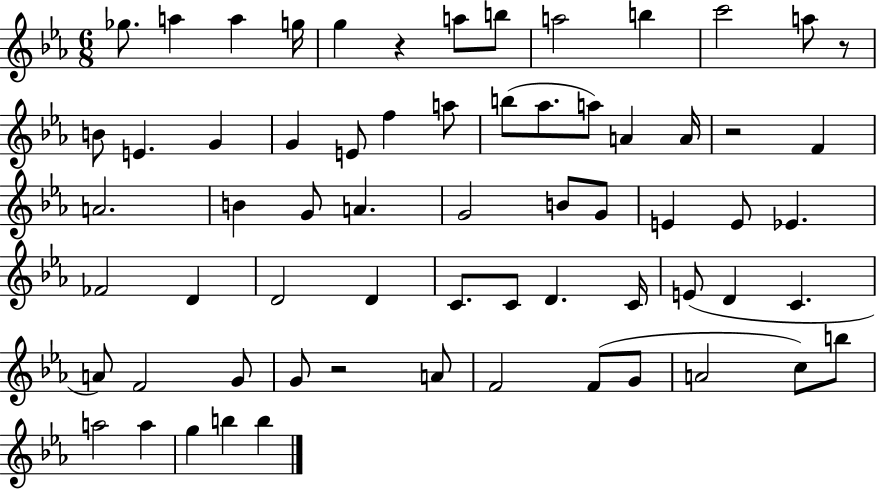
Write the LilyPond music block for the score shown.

{
  \clef treble
  \numericTimeSignature
  \time 6/8
  \key ees \major
  ges''8. a''4 a''4 g''16 | g''4 r4 a''8 b''8 | a''2 b''4 | c'''2 a''8 r8 | \break b'8 e'4. g'4 | g'4 e'8 f''4 a''8 | b''8( aes''8. a''8) a'4 a'16 | r2 f'4 | \break a'2. | b'4 g'8 a'4. | g'2 b'8 g'8 | e'4 e'8 ees'4. | \break fes'2 d'4 | d'2 d'4 | c'8. c'8 d'4. c'16 | e'8( d'4 c'4. | \break a'8) f'2 g'8 | g'8 r2 a'8 | f'2 f'8( g'8 | a'2 c''8) b''8 | \break a''2 a''4 | g''4 b''4 b''4 | \bar "|."
}